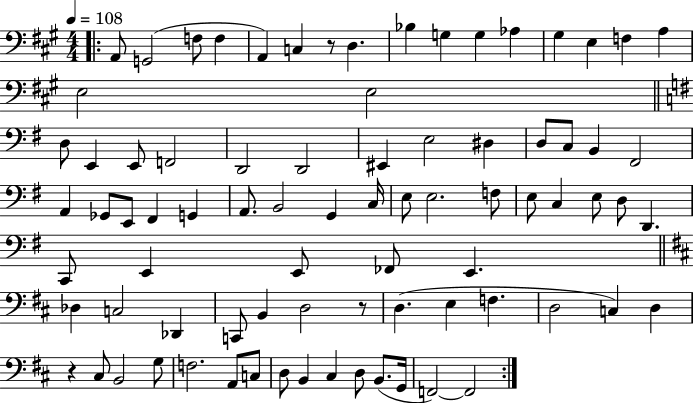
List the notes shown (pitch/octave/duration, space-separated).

A2/e G2/h F3/e F3/q A2/q C3/q R/e D3/q. Bb3/q G3/q G3/q Ab3/q G#3/q E3/q F3/q A3/q E3/h E3/h D3/e E2/q E2/e F2/h D2/h D2/h E#2/q E3/h D#3/q D3/e C3/e B2/q F#2/h A2/q Gb2/e E2/e F#2/q G2/q A2/e. B2/h G2/q C3/s E3/e E3/h. F3/e E3/e C3/q E3/e D3/e D2/q. C2/e E2/q E2/e Fb2/e E2/q. Db3/q C3/h Db2/q C2/e B2/q D3/h R/e D3/q. E3/q F3/q. D3/h C3/q D3/q R/q C#3/e B2/h G3/e F3/h. A2/e C3/e D3/e B2/q C#3/q D3/e B2/e. G2/s F2/h F2/h